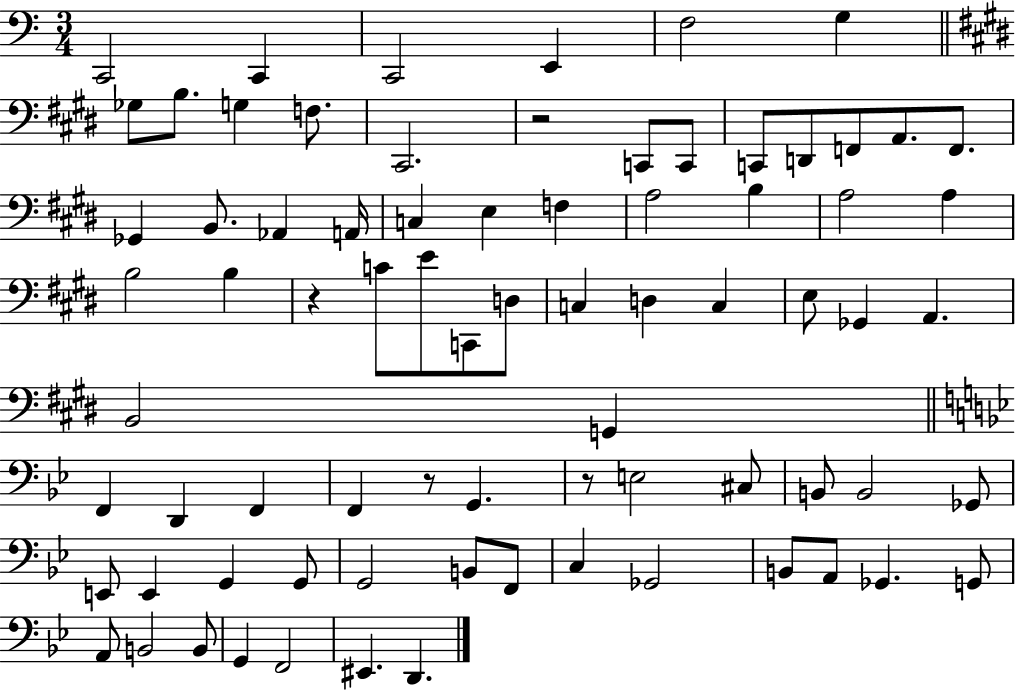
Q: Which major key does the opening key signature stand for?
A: C major